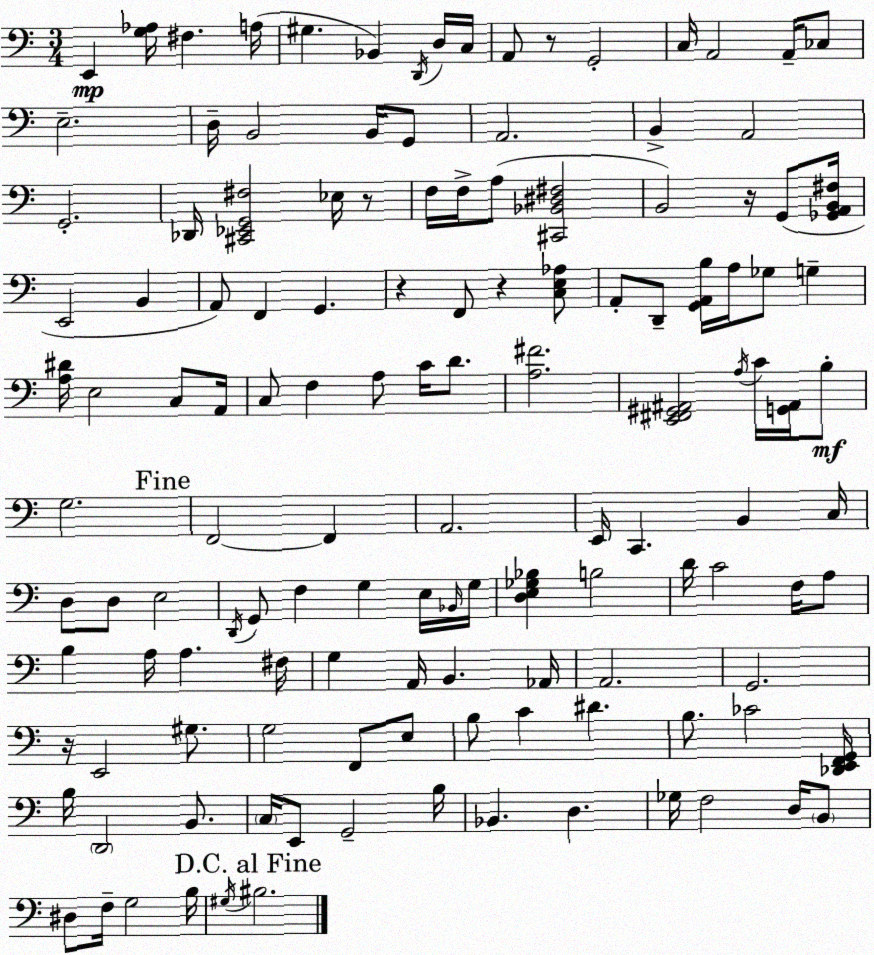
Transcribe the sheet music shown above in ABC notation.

X:1
T:
M:3/4
L:1/8
K:Am clef=bass
!mp!E,,2 [G,_A,]/2 ^F,3 (=A,/2 | ^G,3 _B,,2) {/D,,/2} D,/2 C,/2 | A,, z .G,,4 | C,/2 A,,4 !tenuto!A,,/2 _C, |
!tenuto!E,6 | !tenuto!D,/2 B,,4 B,,/2 G,, | A,,6 | !accent!B,,2 A,,4 |
.G,,6 | _D,,/2 [^C,,_E,,G,,^F,]4 _E,/2 z | F,/2 !accent!F,/2 (A, [^C,,_B,,^D,^F,]4 | B,,4) z/2 (G,, [_G,,A,,B,,^F,]/2 |
E,,4 B,,2 | A,,) F,,2 G,,3 | z2 F,, z2 [C,E,_A,] | .A,, !tenuto!D,, [G,,A,,B,]/2 A,/2 _G, !tenuto!=G,2 |
[A,^D]/2 E,4 C, A,,/2 | C, F,2 A, C/2 D3/2 | [A,^F]6 | [E,,^F,,^G,,^A,,]4 {/=A,/2} C/2 [=G,,^A,,]/2 !mf!.B, |
G,6 "^Fine"| F,,4- F,,2 | A,,6 | E,,/2 C,,3 B,,2 C,/2 |
D, D, E,4 | {/D,,/2} G,, F,2 G,2 E,/2 {_B,,/2} G,/2 | [D,E,_G,_B,]2 =B,4 | D/2 C4 F,/2 A, |
B,2 A,/2 A,3 ^F,/2 | G,2 A,,/2 B,,3 _A,,/2 | A,,6 | G,,6 |
z/2 E,,4 ^G,3/2 | G,4 F,, E, | B, C2 ^D3 | B,3/2 _C4 [_D,,E,,F,,G,,]/2 |
B,/2 D,,4 B,,3/2 | C,/2 E,, !tenuto!G,,4 B,/2 | _B,,3 D,3 | _G,/2 F,4 D,/2 B,, |
^D, !tenuto!F,/2 G,4 B,/2 | {/^G,/2} ^B,6 "^D.C. al Fine"|]